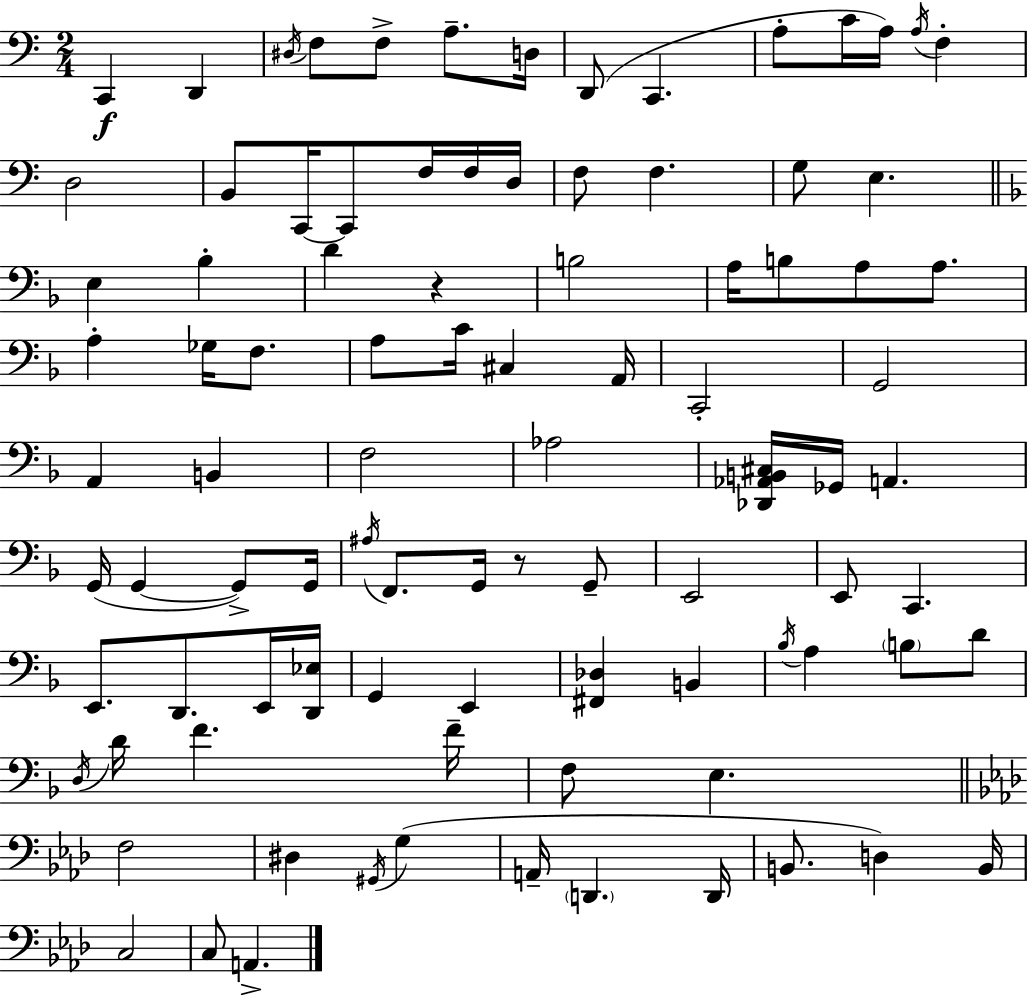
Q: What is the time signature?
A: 2/4